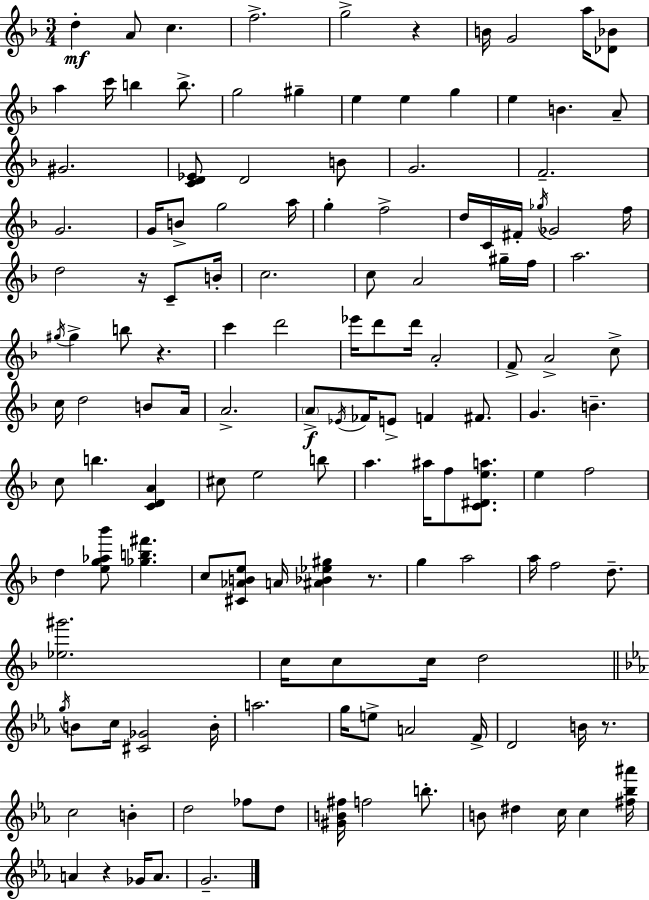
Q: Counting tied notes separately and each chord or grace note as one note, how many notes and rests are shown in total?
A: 138